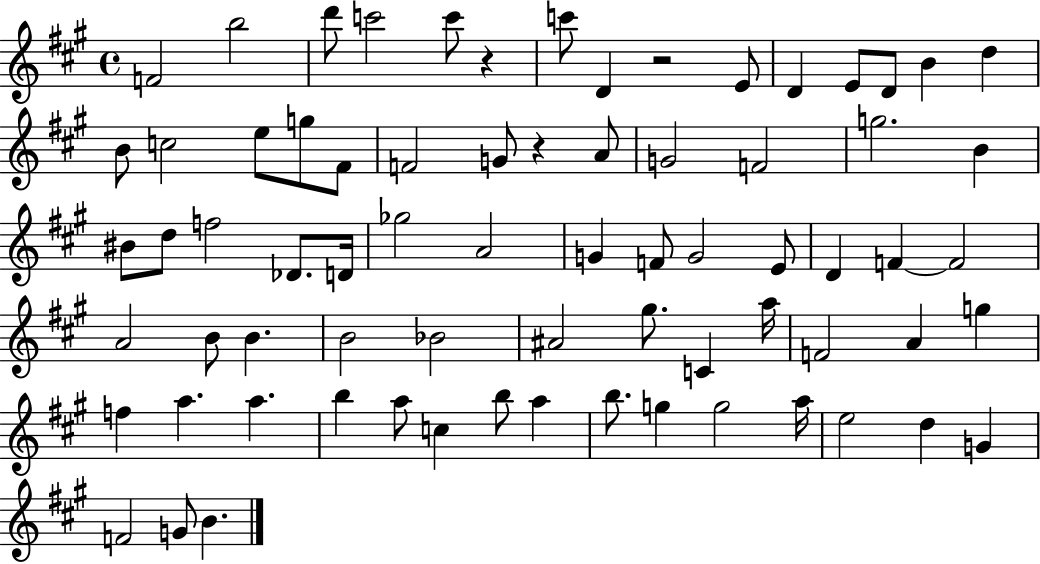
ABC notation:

X:1
T:
M:C
L:1/8
K:A
=F4 b4 | d' =c'4 =c' z2 | =c' D2 z4 E | D2 E D B2 d2 |
B =c4 e =g F | =F4 =G z2 A | =G4 =F4 | =g6 B2 |
^B d =f4 _D3/2 =D/2 | _g4 A4 | =G2 =F =G4 E | D2 =F2- =F4 |
A4 B B3 | B4 _B4 | ^A4 g3/2 =C2 =a/2 | =F4 A2 =g2 |
=f2 a3 a3 | b2 a =c2 b a2 | b3/2 =g2 =g4 a/2 | e4 d2 =G2 |
=F4 =G B3 |]